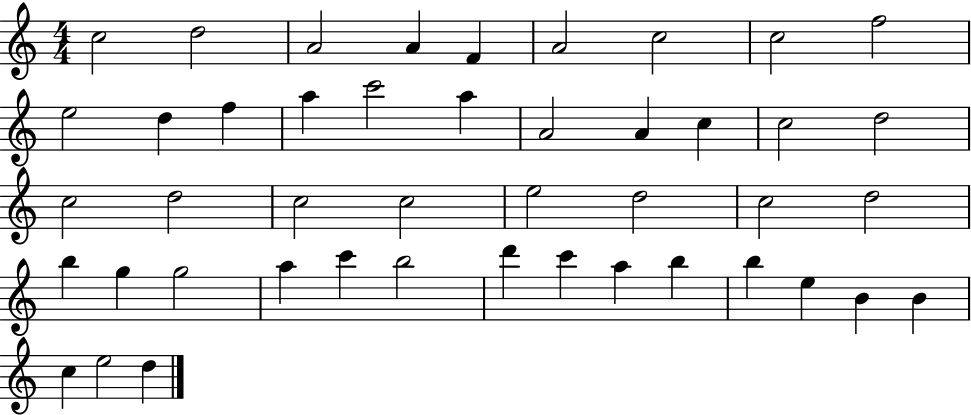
X:1
T:
M:4/4
L:1/8
K:C
c4 d4 | A4 A2 F2 | A4 c4 | c4 f4 |
e4 d2 f2 | a2 c'4 a2 | A4 A2 c2 | c4 d4 |
c4 d4 | c4 c4 | e4 d4 | c4 d4 |
b2 g2 g4 | a2 c'2 b4 | d'2 c'2 a2 b2 | b2 e2 B2 B2 |
c2 e4 d2 |]